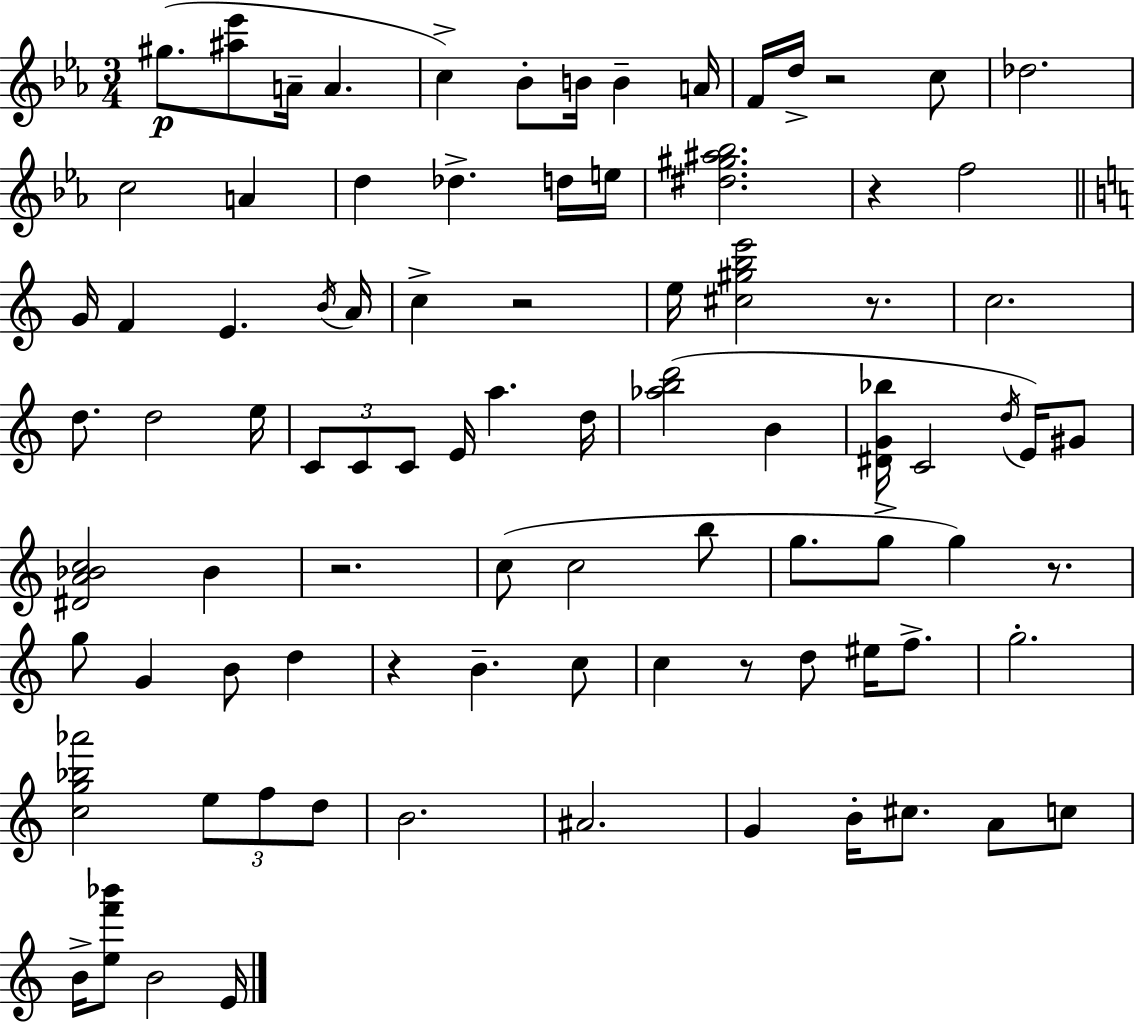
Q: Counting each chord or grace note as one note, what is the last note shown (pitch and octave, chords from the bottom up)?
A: E4